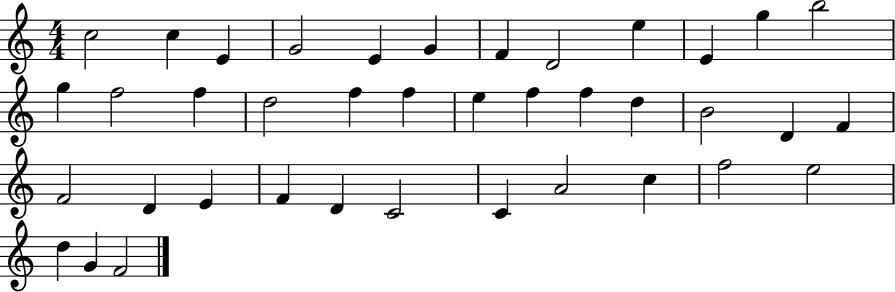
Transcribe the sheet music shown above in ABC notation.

X:1
T:
M:4/4
L:1/8
K:C
c4 c2 E2 | G4 E2 G2 | F2 D4 e2 | E2 g2 b4 |
g2 f4 f2 | d4 f2 f2 | e2 f2 f2 d2 | B4 D2 F2 |
F4 D2 E2 | F2 D2 C4 | C2 A4 c2 | f4 e4 |
d2 G2 F4 |]